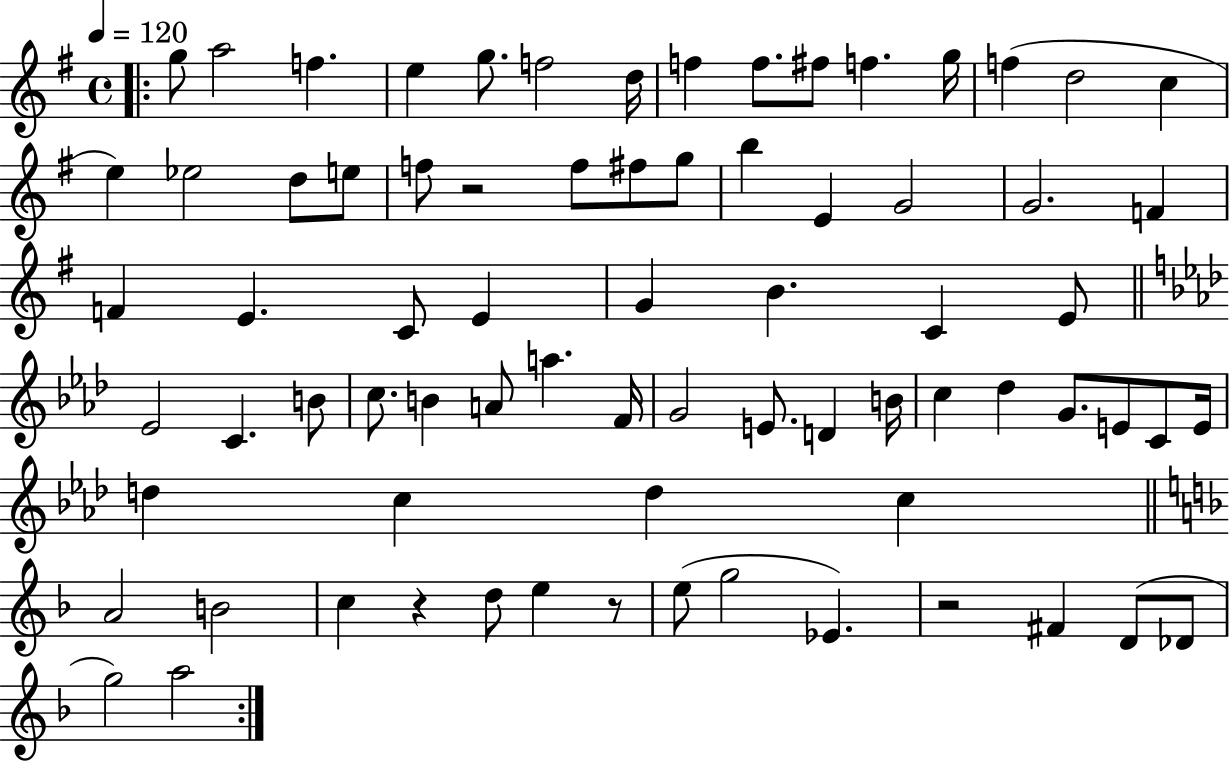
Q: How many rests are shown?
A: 4